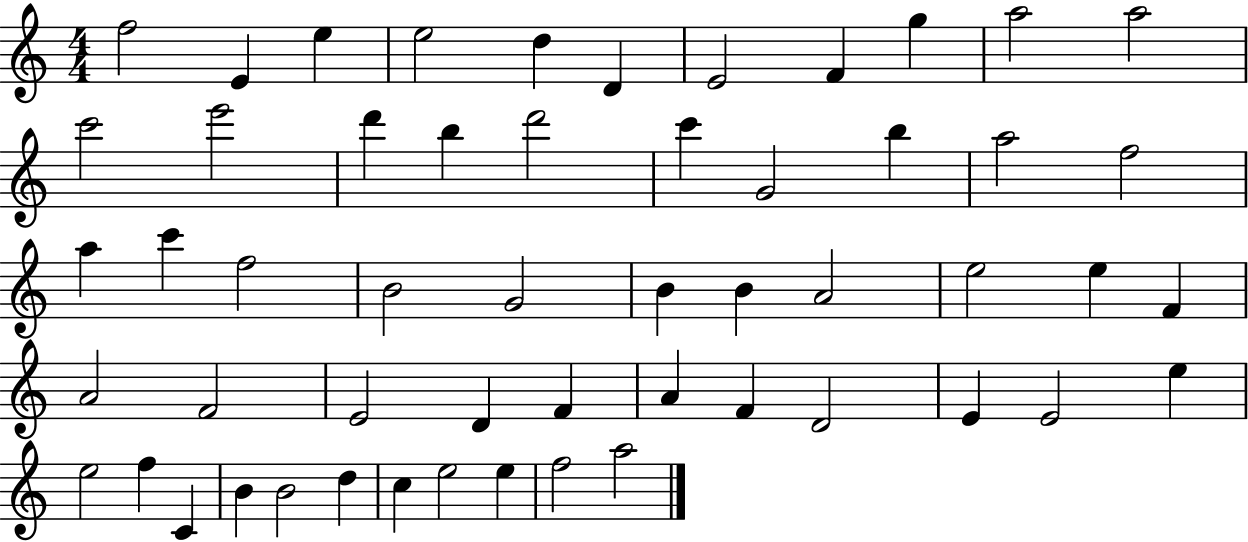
F5/h E4/q E5/q E5/h D5/q D4/q E4/h F4/q G5/q A5/h A5/h C6/h E6/h D6/q B5/q D6/h C6/q G4/h B5/q A5/h F5/h A5/q C6/q F5/h B4/h G4/h B4/q B4/q A4/h E5/h E5/q F4/q A4/h F4/h E4/h D4/q F4/q A4/q F4/q D4/h E4/q E4/h E5/q E5/h F5/q C4/q B4/q B4/h D5/q C5/q E5/h E5/q F5/h A5/h